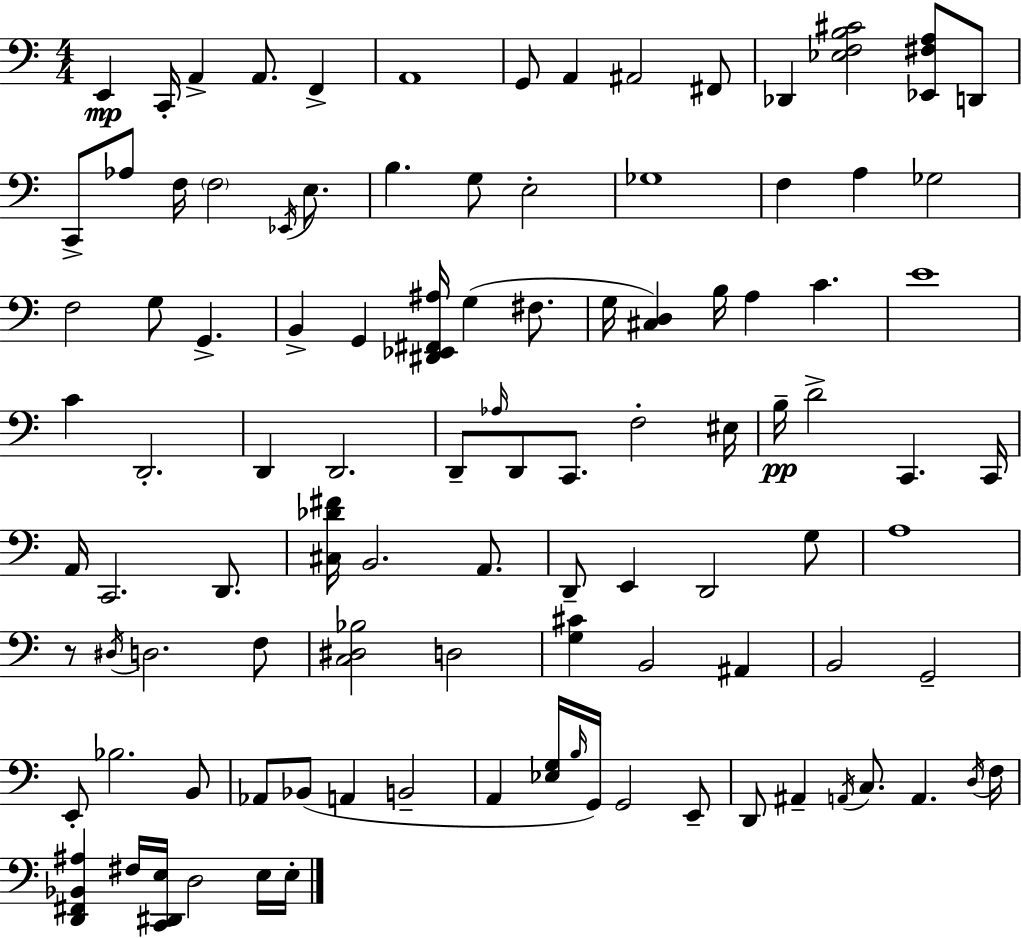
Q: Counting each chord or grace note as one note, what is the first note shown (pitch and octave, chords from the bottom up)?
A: E2